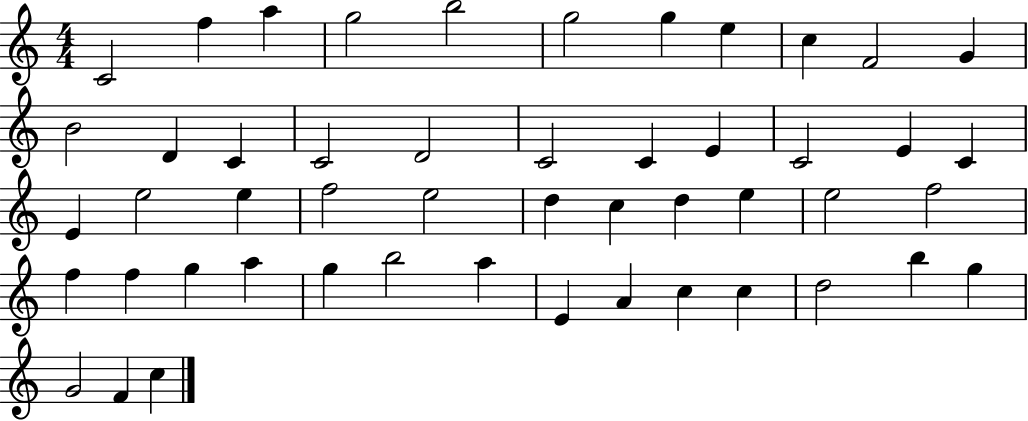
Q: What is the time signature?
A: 4/4